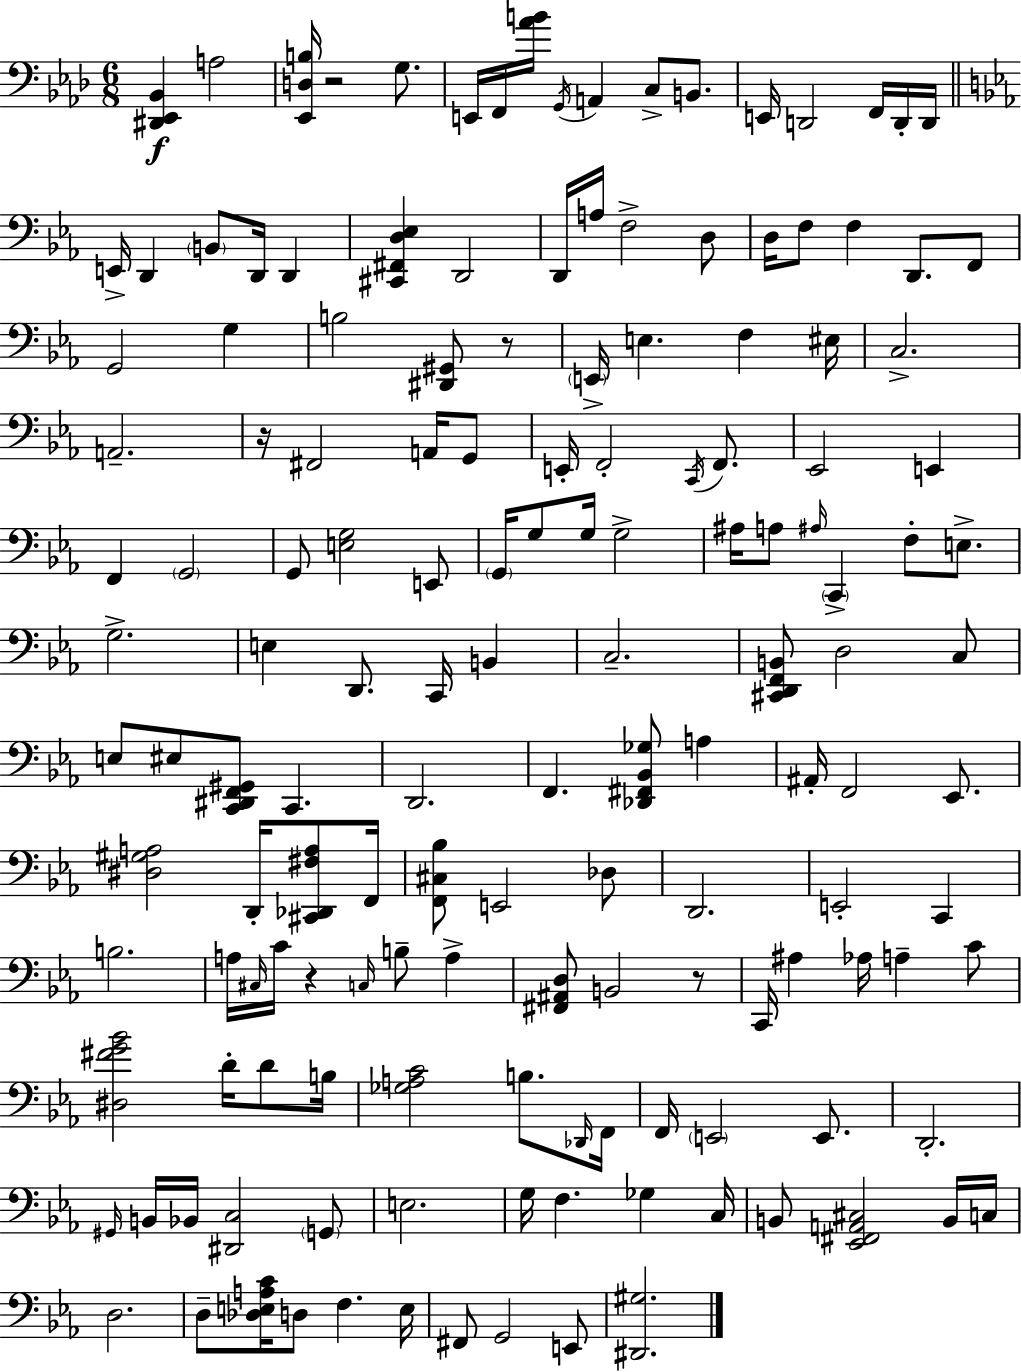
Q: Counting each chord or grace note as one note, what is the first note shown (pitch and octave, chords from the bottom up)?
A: [D#2,Eb2,Bb2]